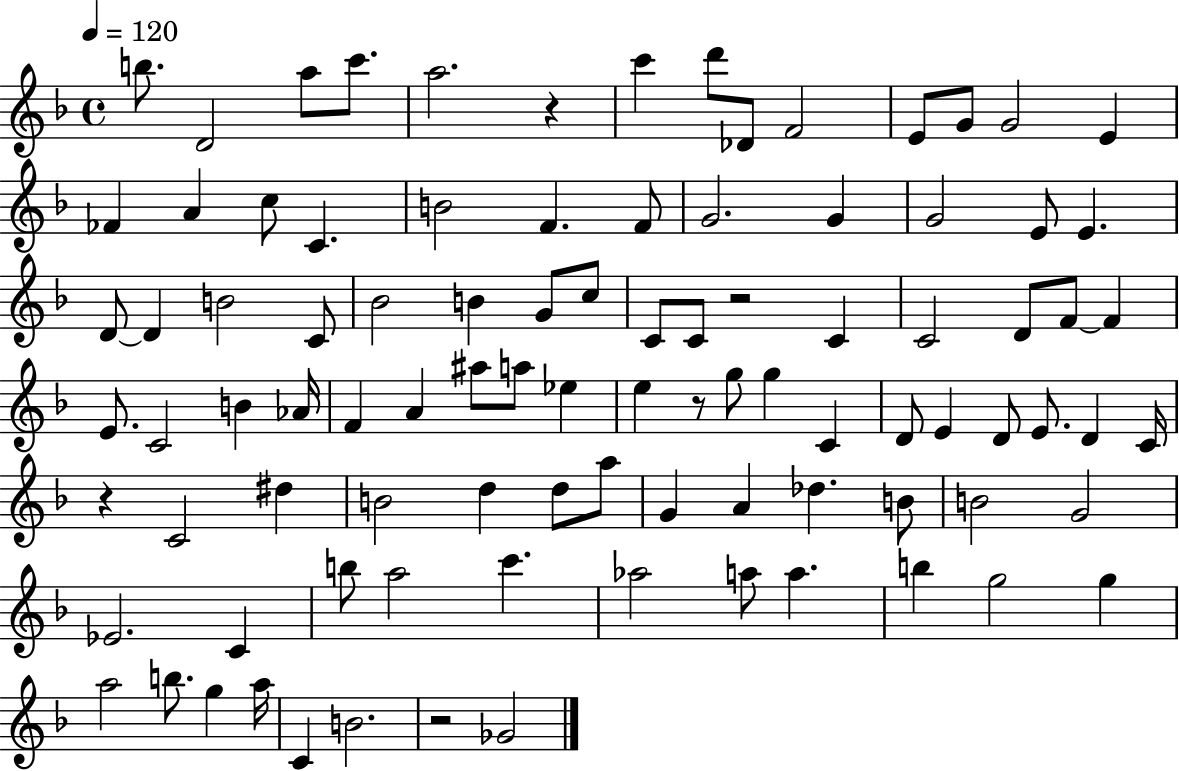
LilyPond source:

{
  \clef treble
  \time 4/4
  \defaultTimeSignature
  \key f \major
  \tempo 4 = 120
  b''8. d'2 a''8 c'''8. | a''2. r4 | c'''4 d'''8 des'8 f'2 | e'8 g'8 g'2 e'4 | \break fes'4 a'4 c''8 c'4. | b'2 f'4. f'8 | g'2. g'4 | g'2 e'8 e'4. | \break d'8~ d'4 b'2 c'8 | bes'2 b'4 g'8 c''8 | c'8 c'8 r2 c'4 | c'2 d'8 f'8~ f'4 | \break e'8. c'2 b'4 aes'16 | f'4 a'4 ais''8 a''8 ees''4 | e''4 r8 g''8 g''4 c'4 | d'8 e'4 d'8 e'8. d'4 c'16 | \break r4 c'2 dis''4 | b'2 d''4 d''8 a''8 | g'4 a'4 des''4. b'8 | b'2 g'2 | \break ees'2. c'4 | b''8 a''2 c'''4. | aes''2 a''8 a''4. | b''4 g''2 g''4 | \break a''2 b''8. g''4 a''16 | c'4 b'2. | r2 ges'2 | \bar "|."
}